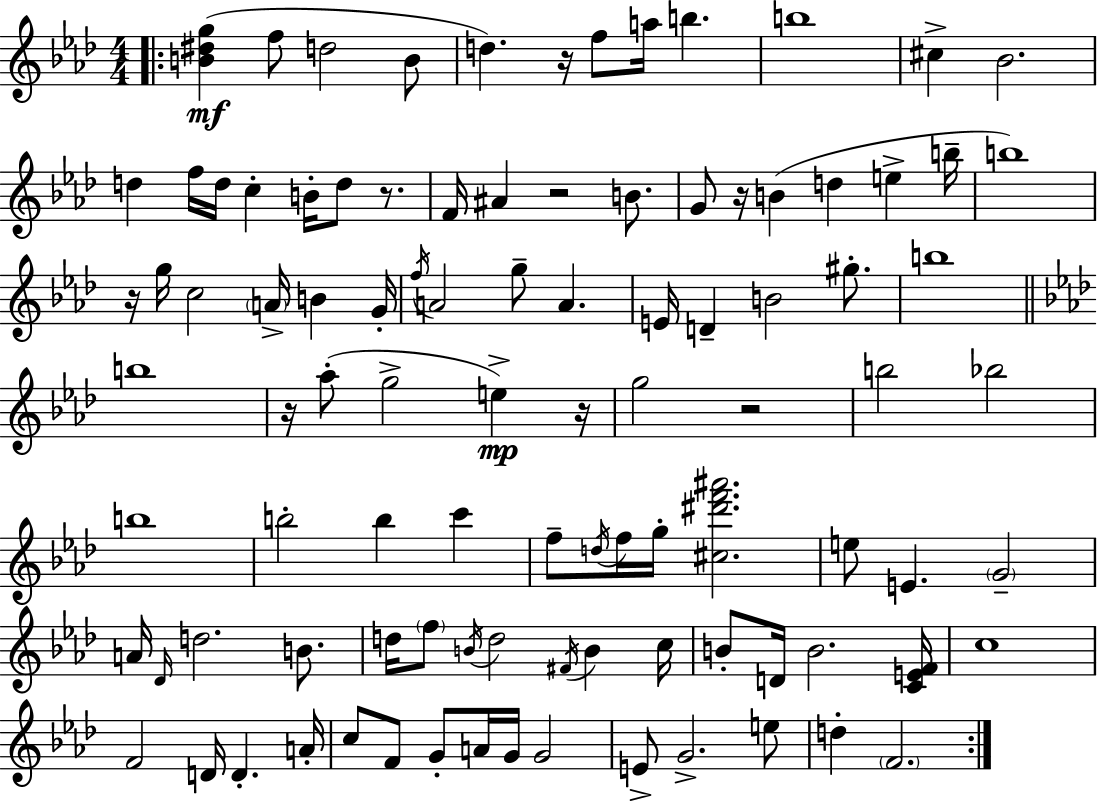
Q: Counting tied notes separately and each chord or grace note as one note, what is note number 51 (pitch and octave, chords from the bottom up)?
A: C6